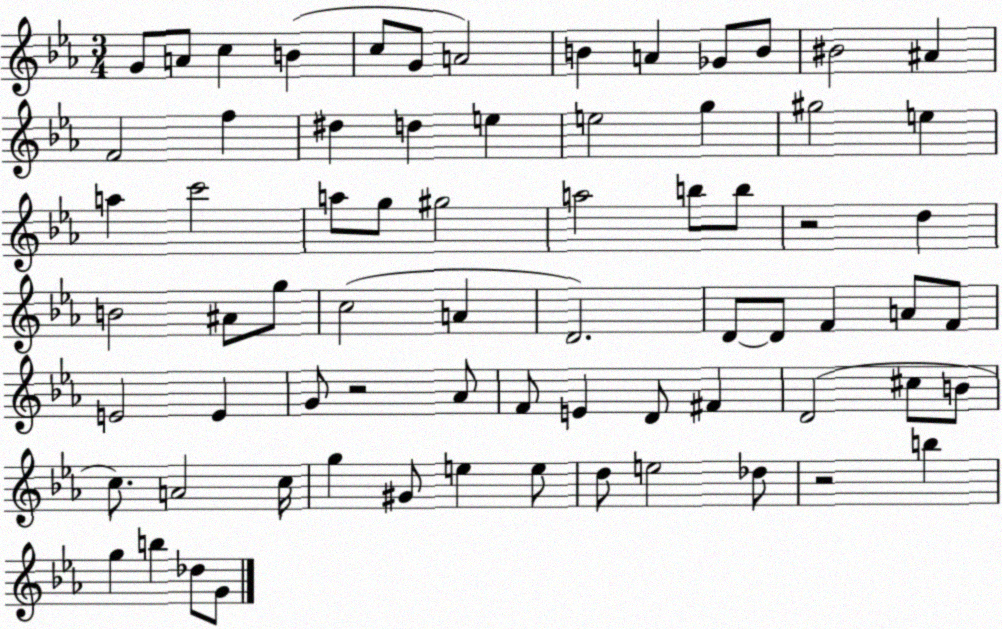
X:1
T:
M:3/4
L:1/8
K:Eb
G =A c2 (=B2 | c G =A4) | =B2 =A2 _G =B | ^B4 ^A2 |
F4 f2 | ^d2 =d2 =e2 | =e4 g2 | ^g4 =e2 |
=a2 c'4 | =a g ^g4 | =a4 =b =b | z4 d2 |
=B4 ^A g | (c4 =A2 | D6) | D- D F2 =A F |
=E4 =E2 | G z4 A | F =E2 D ^F2 | (D4 ^c =B |
c3/2) =A4 c/2 | g2 ^G =e2 =e | d =e4 _d | z4 =b2 |
g2 =b2 _d G |]